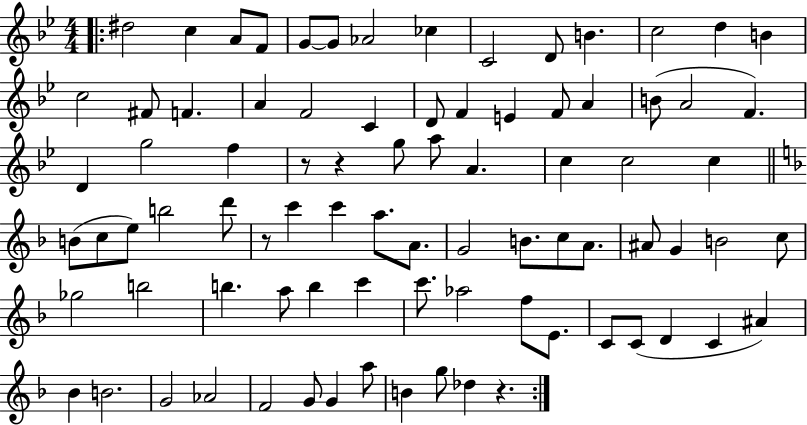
{
  \clef treble
  \numericTimeSignature
  \time 4/4
  \key bes \major
  \repeat volta 2 { \bar ".|:" dis''2 c''4 a'8 f'8 | g'8~ g'8 aes'2 ces''4 | c'2 d'8 b'4. | c''2 d''4 b'4 | \break c''2 fis'8 f'4. | a'4 f'2 c'4 | d'8 f'4 e'4 f'8 a'4 | b'8( a'2 f'4.) | \break d'4 g''2 f''4 | r8 r4 g''8 a''8 a'4. | c''4 c''2 c''4 | \bar "||" \break \key d \minor b'8( c''8 e''8) b''2 d'''8 | r8 c'''4 c'''4 a''8. a'8. | g'2 b'8. c''8 a'8. | ais'8 g'4 b'2 c''8 | \break ges''2 b''2 | b''4. a''8 b''4 c'''4 | c'''8. aes''2 f''8 e'8. | c'8 c'8( d'4 c'4 ais'4) | \break bes'4 b'2. | g'2 aes'2 | f'2 g'8 g'4 a''8 | b'4 g''8 des''4 r4. | \break }
}